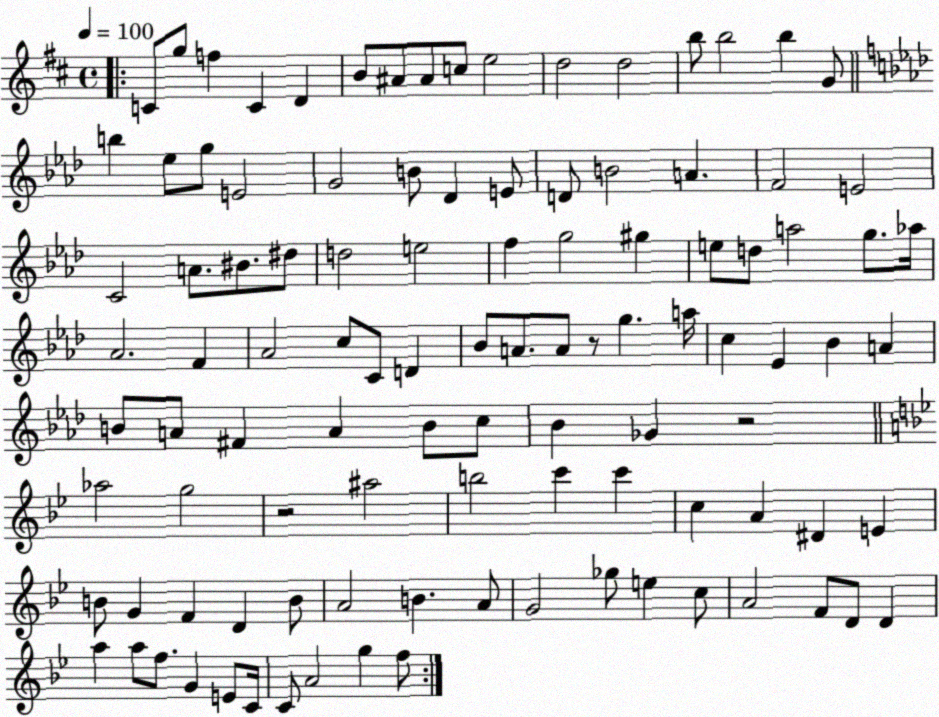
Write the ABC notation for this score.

X:1
T:
M:C
L:1/8
Q:1/4=100
K:D
|: =C g =f2 =C2 D2 | B ^A ^A =c e4 | d4 d4 | b b4 b2 G ||
K:Ab
=b2 e g =E4 | G4 =B D2 =E | =D =B4 =A3 | F4 =E4 |
C4 =A3/2 ^B3/2 ^d | =d4 =e4 | f2 g4 ^g2 | =e =d =a4 g3/2 _a/2 |
A6 F2 | A4 c C =D2 | B =A3/2 =A z g3 =a/2 | c2 E2 B2 =A2 |
=B =A ^F2 =A2 =B c | B2 _G2 z4 ||
K:Bb
_a4 g4 | z4 ^a4 | =b4 c'2 c'2 | c2 A2 ^D2 =E2 |
=B G2 F2 D2 =B | A4 =B3 A | G4 _g =e2 c | A4 F D D2 |
a2 a f3/2 G2 =E C/2 | C A4 g2 f :|